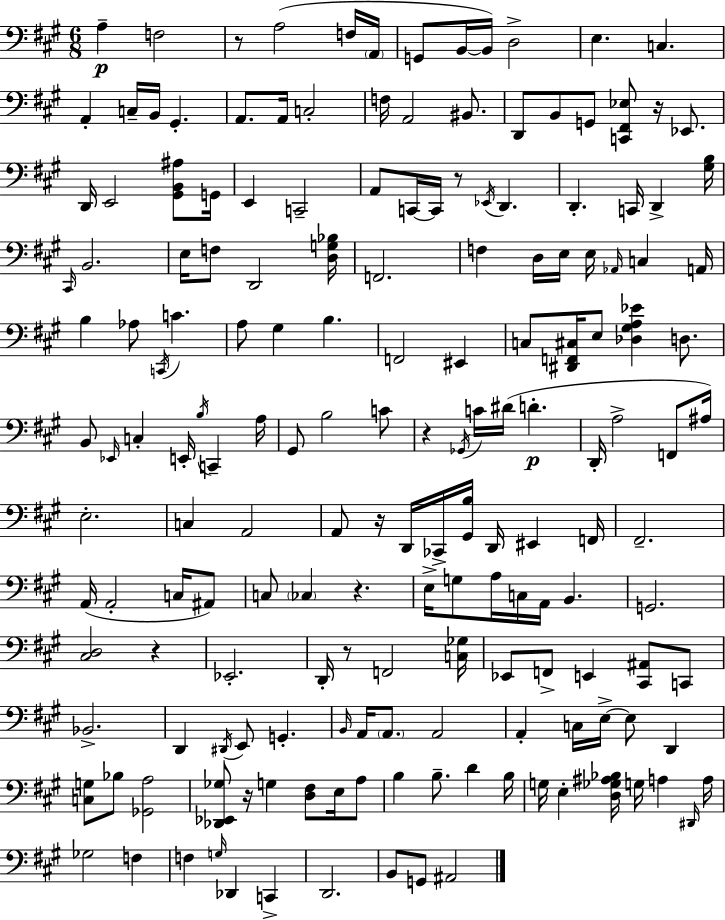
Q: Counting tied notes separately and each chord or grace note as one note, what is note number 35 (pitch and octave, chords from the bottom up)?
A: C2